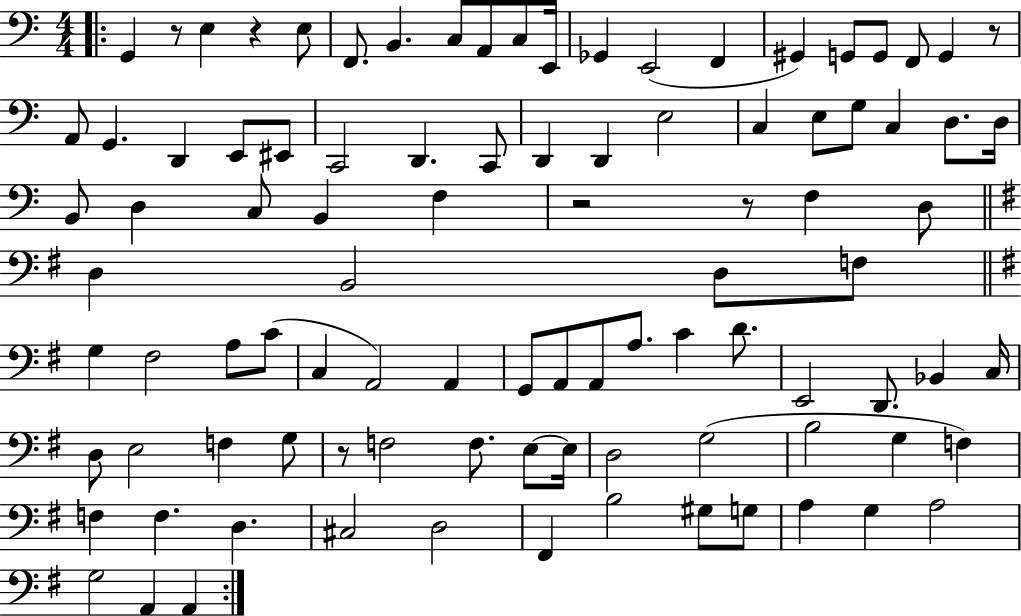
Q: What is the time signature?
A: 4/4